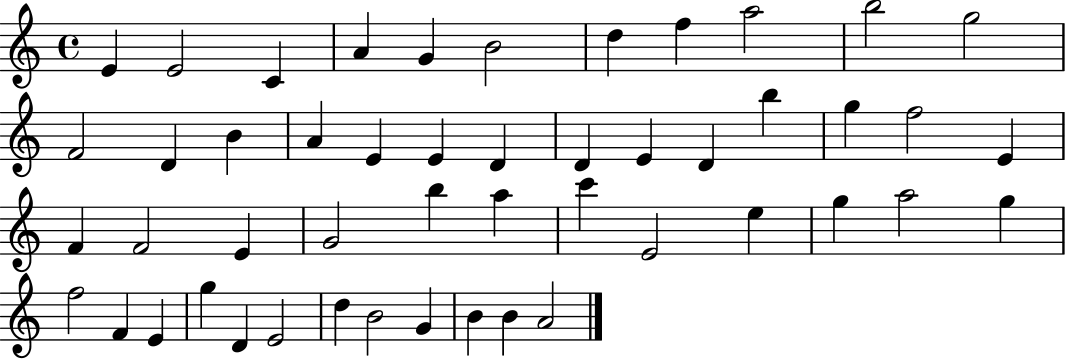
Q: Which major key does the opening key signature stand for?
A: C major